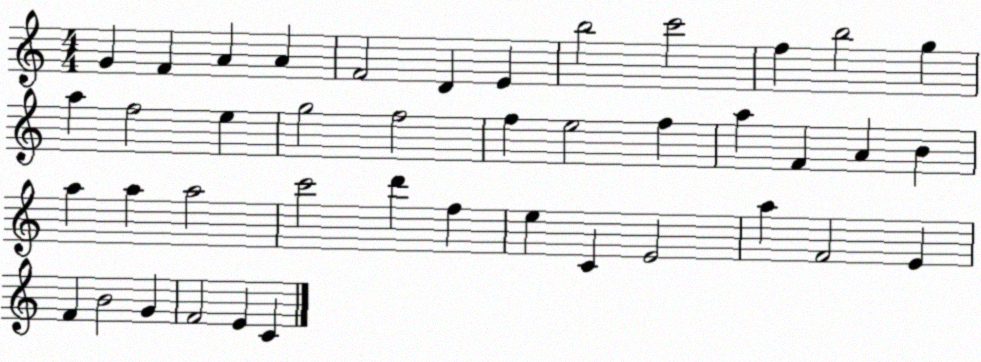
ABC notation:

X:1
T:
M:4/4
L:1/8
K:C
G2 F2 A2 A2 | F4 D2 E2 | b4 c'4 | f2 b4 g2 |
a2 f4 e2 | g4 f4 | f2 e4 f2 | a2 F2 A2 B2 |
a2 a2 a4 | c'4 d'2 f2 | e2 C2 E4 | a2 F4 E2 |
F2 B4 G2 | F4 E2 C2 |]